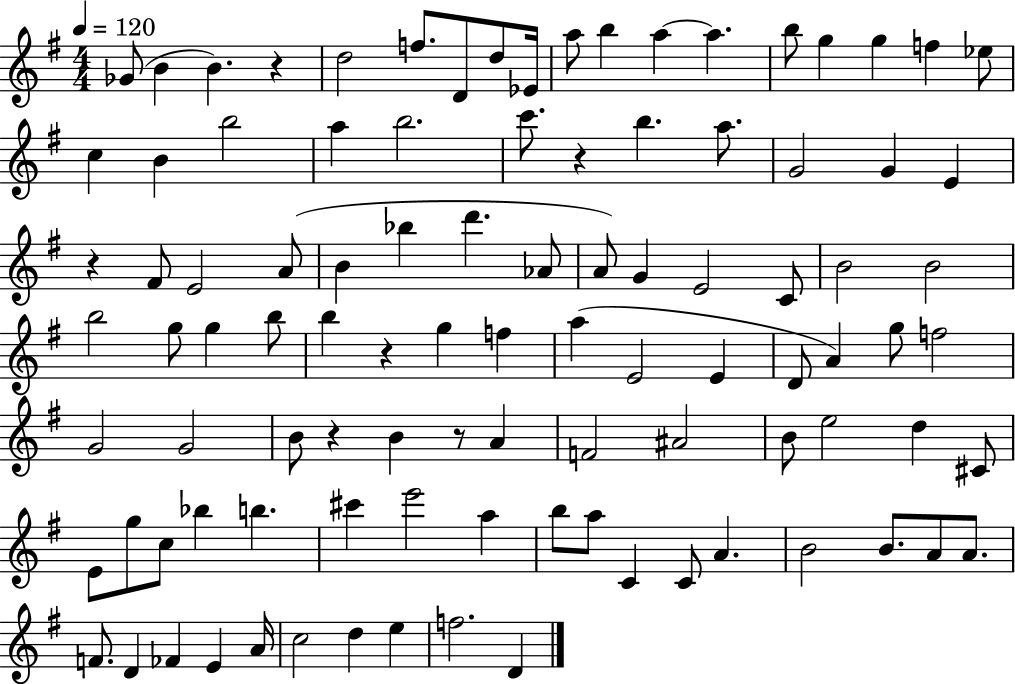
Gb4/e B4/q B4/q. R/q D5/h F5/e. D4/e D5/e Eb4/s A5/e B5/q A5/q A5/q. B5/e G5/q G5/q F5/q Eb5/e C5/q B4/q B5/h A5/q B5/h. C6/e. R/q B5/q. A5/e. G4/h G4/q E4/q R/q F#4/e E4/h A4/e B4/q Bb5/q D6/q. Ab4/e A4/e G4/q E4/h C4/e B4/h B4/h B5/h G5/e G5/q B5/e B5/q R/q G5/q F5/q A5/q E4/h E4/q D4/e A4/q G5/e F5/h G4/h G4/h B4/e R/q B4/q R/e A4/q F4/h A#4/h B4/e E5/h D5/q C#4/e E4/e G5/e C5/e Bb5/q B5/q. C#6/q E6/h A5/q B5/e A5/e C4/q C4/e A4/q. B4/h B4/e. A4/e A4/e. F4/e. D4/q Fb4/q E4/q A4/s C5/h D5/q E5/q F5/h. D4/q